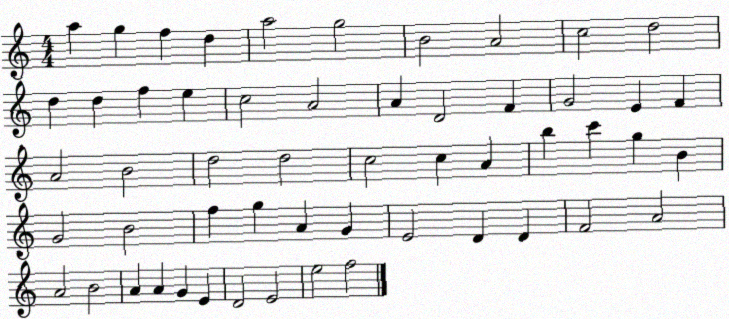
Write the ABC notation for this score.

X:1
T:
M:4/4
L:1/8
K:C
a2 g2 f2 d2 | a4 g4 | B4 A4 | c4 d4 |
d2 d2 f2 e2 | c4 A4 | A2 D4 F2 | G4 E2 F2 |
A4 B4 | d4 d4 | c4 c2 A2 | b2 c'2 g2 B2 |
G4 B4 | f2 g2 A2 G2 | E4 D2 D2 | F4 A4 |
A4 B4 | A2 A2 G2 E2 | D4 E4 | e4 f4 |]